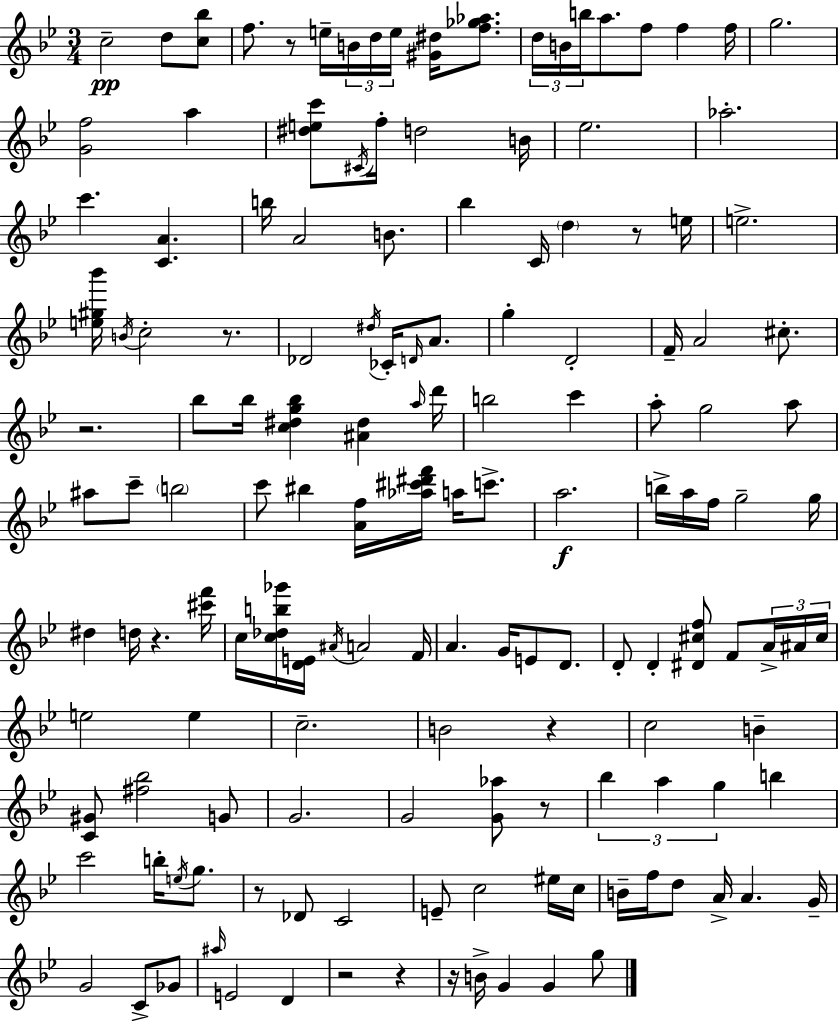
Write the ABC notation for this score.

X:1
T:
M:3/4
L:1/8
K:Bb
!pp!!tenuto!c4 d [cb] | f3/2 z !tenuto!=e/2 (3=B/2 d/2 =e/2 [^G^d]/2 [f_g_a]3/2 | (3d/2 =B/2 =b/2 a3/2 f f2 f/2 | g6 |
[Gf]4 a2 | [^d=ec'] {/^C/2} .f/2 =d4 =B/2 | e6 | ._a6 |
c'3 [CA]3 | =b/2 A4 =B3/2 | b2 C/2 d2 z =e/2 | !accent!=e6 |
[=e^gb']/2 {/=B/2} .c4 z3/2 | _D4 {/^d/2} ._C/2 {=D/2} A3/2 | .g2 .D4 | !tenuto!F/2 A4 .^c3/2 |
z6 | b b/2 [c^dgb]2 [^A^d]2 {=a/2} =d'/2 | =b4 c'2 | .a g4 a |
^a !tenuto!c' =b4 | c' ^b2 [Af]/2 [_a^c'^d'f']/2 =a/2 !accent!=c'3/2 | !f!a6 | !accent!=b/2 a/2 f/2 !tenuto!g4 g/2 |
^d2 =d/2 z3 [^c'f']/2 | c/2 [c_d=b_g']/2 [=D=E]/2 {/^A/2} =A4 F/2 | A3 G/2 =E D3/2 | .D .D2 [^D^cf] F (3!accent!A/2 ^A/2 ^c/2 |
=e4 =e2 | !tenuto!c6 | =B4 z2 | c4 !tenuto!=B2 |
[C^G] [^fb]4 =G | G6 | G4 [G_a] z | (3b2 a2 g2 =b2 |
c'4 .=b/2 {/=e/2} g3/2 | z _D C4 | !tenuto!=E c4 ^e/2 c/2 | !tenuto!=B/2 f/2 d !accent!A/2 A3 !tenuto!G/2 |
G4 !accent!C _G | {^a/2} =E4 D2 | z4 z2 | z/2 !accent!=B/2 G2 G2 g |]